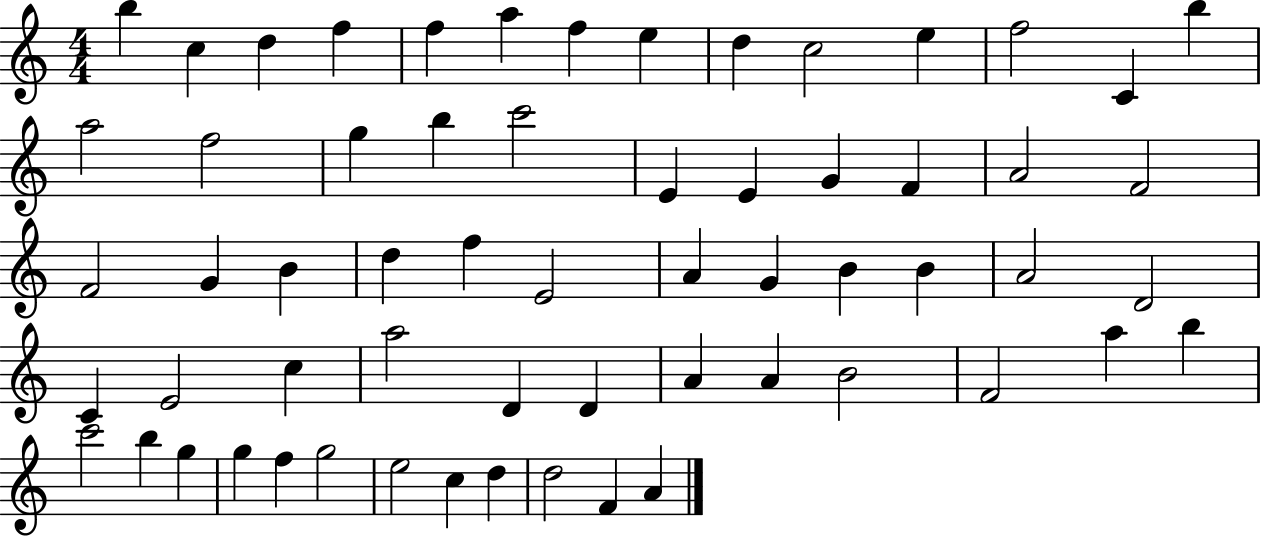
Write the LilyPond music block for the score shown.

{
  \clef treble
  \numericTimeSignature
  \time 4/4
  \key c \major
  b''4 c''4 d''4 f''4 | f''4 a''4 f''4 e''4 | d''4 c''2 e''4 | f''2 c'4 b''4 | \break a''2 f''2 | g''4 b''4 c'''2 | e'4 e'4 g'4 f'4 | a'2 f'2 | \break f'2 g'4 b'4 | d''4 f''4 e'2 | a'4 g'4 b'4 b'4 | a'2 d'2 | \break c'4 e'2 c''4 | a''2 d'4 d'4 | a'4 a'4 b'2 | f'2 a''4 b''4 | \break c'''2 b''4 g''4 | g''4 f''4 g''2 | e''2 c''4 d''4 | d''2 f'4 a'4 | \break \bar "|."
}